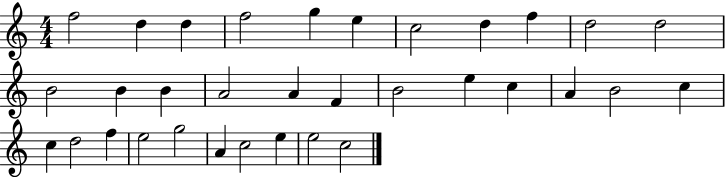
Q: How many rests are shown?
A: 0